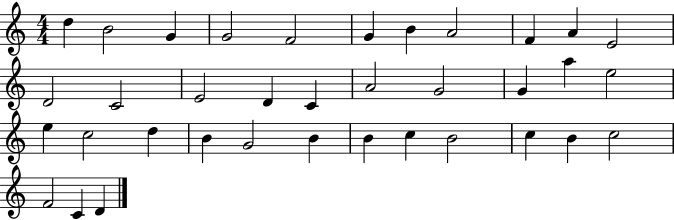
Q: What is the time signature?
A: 4/4